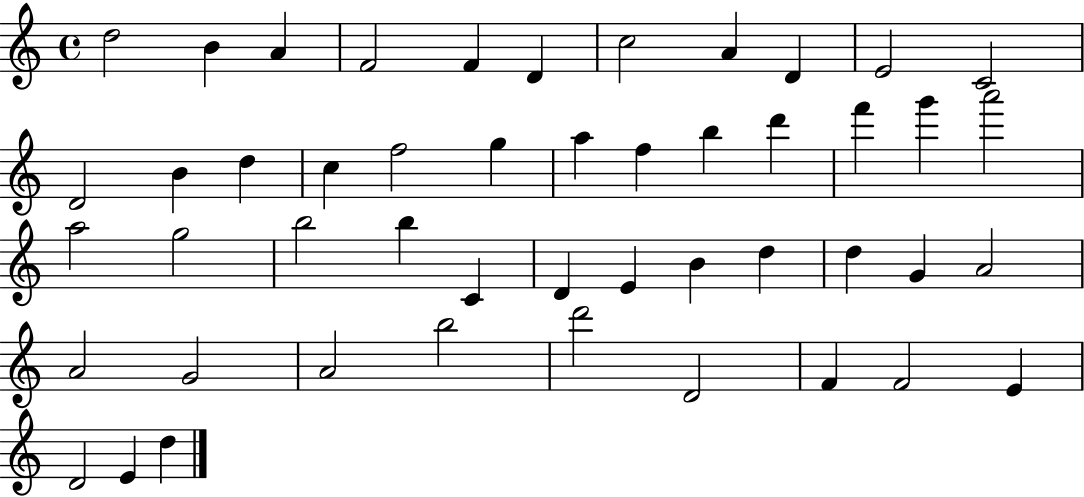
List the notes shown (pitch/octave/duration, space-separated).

D5/h B4/q A4/q F4/h F4/q D4/q C5/h A4/q D4/q E4/h C4/h D4/h B4/q D5/q C5/q F5/h G5/q A5/q F5/q B5/q D6/q F6/q G6/q A6/h A5/h G5/h B5/h B5/q C4/q D4/q E4/q B4/q D5/q D5/q G4/q A4/h A4/h G4/h A4/h B5/h D6/h D4/h F4/q F4/h E4/q D4/h E4/q D5/q